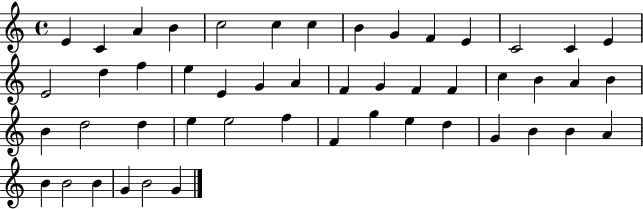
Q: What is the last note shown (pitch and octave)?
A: G4